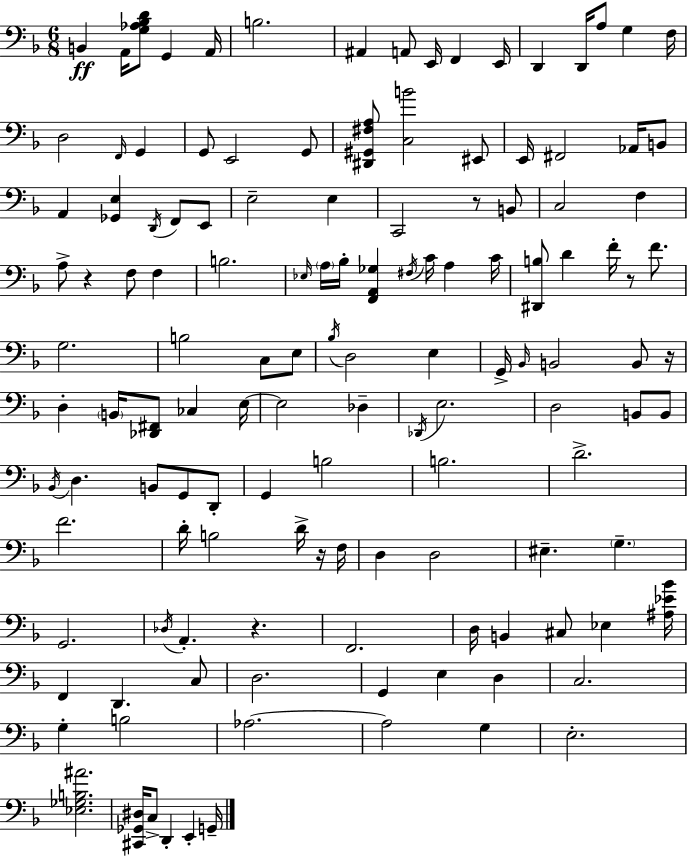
B2/q A2/s [G3,Ab3,Bb3,D4]/e G2/q A2/s B3/h. A#2/q A2/e E2/s F2/q E2/s D2/q D2/s A3/e G3/q F3/s D3/h {F2/s} G2/q G2/e E2/h G2/e [D#2,G#2,F#3,A3]/e [C3,B4]/h E#2/e E2/s F#2/h Ab2/s B2/e A2/q [Gb2,E3]/q {D2/s} F2/e E2/e E3/h E3/q C2/h R/e B2/e C3/h F3/q A3/e R/q F3/e F3/q B3/h. {Eb3/s} A3/s Bb3/s [F2,A2,Gb3]/q {F#3/s} C4/s A3/q C4/s [D#2,B3]/e D4/q F4/s R/e F4/e. G3/h. B3/h C3/e E3/e {Bb3/s} D3/h E3/q G2/s {Bb2/s} B2/h B2/e R/s D3/q B2/s [Db2,F#2]/e Cb3/q E3/s E3/h Db3/q {Db2/s} E3/h. D3/h B2/e B2/e {Bb2/s} D3/q. B2/e G2/e D2/e G2/q B3/h B3/h. D4/h. F4/h. D4/s B3/h D4/s R/s F3/s D3/q D3/h E#3/q. G3/q. G2/h. {Db3/s} A2/q. R/q. F2/h. D3/s B2/q C#3/e Eb3/q [A#3,Eb4,Bb4]/s F2/q D2/q. C3/e D3/h. G2/q E3/q D3/q C3/h. G3/q B3/h Ab3/h. Ab3/h G3/q E3/h. [Eb3,Gb3,B3,A#4]/h. [C#2,Gb2,D#3]/s C3/e D2/q E2/q G2/s